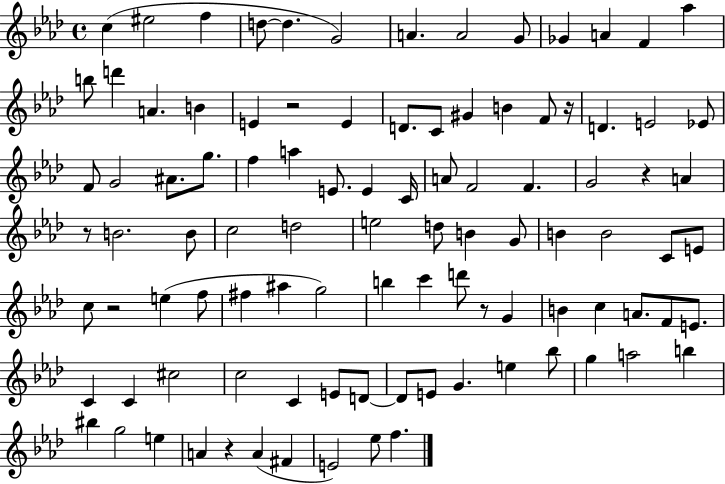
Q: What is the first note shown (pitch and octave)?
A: C5